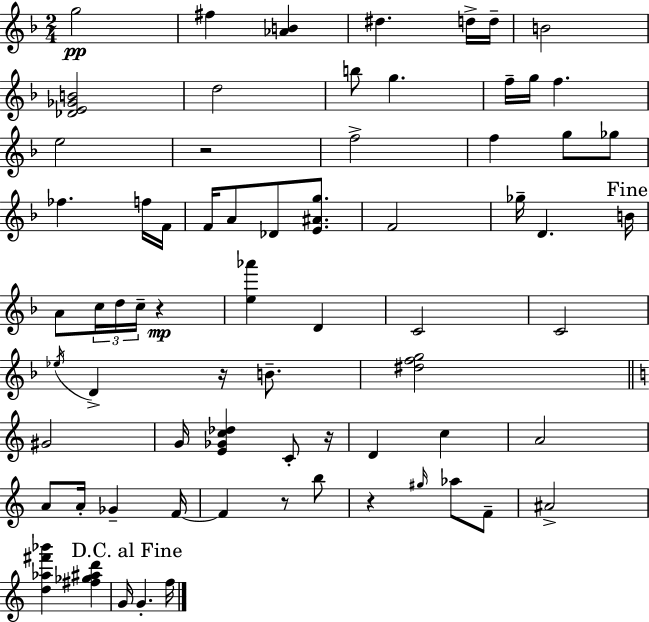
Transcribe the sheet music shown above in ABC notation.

X:1
T:
M:2/4
L:1/8
K:F
!pp!g4 | ^f2 [_A=B]2 | ^d3 !accent!=d/2 !tenuto!=d/2 | =B4 |
[_DE_G=B]4 | d4 | =b g3 | !tenuto!f/2 g/2 f3 |
e4 | z4 | !accent!f4 | f2 g _g |
_f3 =f/2 =F/2 | F/2 A _D [E^Ag]3/2 | F4 | !tenuto!_g/2 D3 =B/2 "^Fine"|
A (3c/2 d/2 !tenuto!c/2 !mp!z2 | [e_a']2 D2 | C4 | C4 |
{/_e/2} !accent!D2 z/2 !tenuto!=B3/2 | [^dfg]4 ||
K:Am
^G4 | G/2 [E_Gc_d]2 .C z/2 | D2 c2 | A4 |
A .A/2 !tenuto!_G2 F/2- | F2 z b | z2 {^g/2} _a !tenuto!F | !accent!^A4 |
[d_a^f'_b']2 [^f_g^ad']2 | G/2 .G3 f/2 "^D.C. al Fine"|]